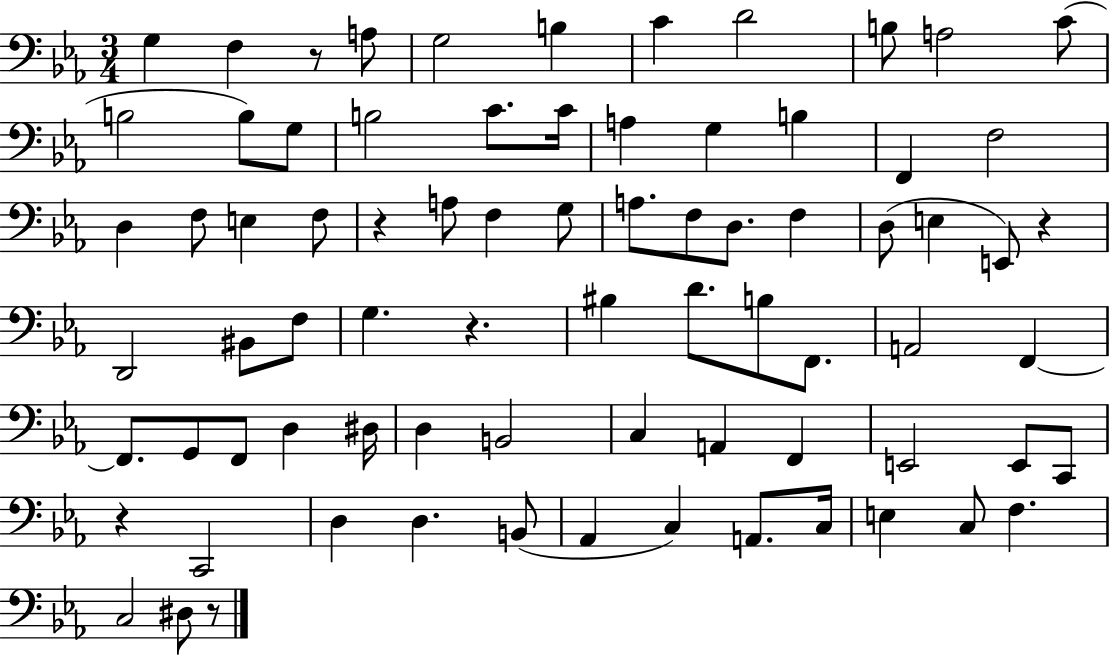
{
  \clef bass
  \numericTimeSignature
  \time 3/4
  \key ees \major
  g4 f4 r8 a8 | g2 b4 | c'4 d'2 | b8 a2 c'8( | \break b2 b8) g8 | b2 c'8. c'16 | a4 g4 b4 | f,4 f2 | \break d4 f8 e4 f8 | r4 a8 f4 g8 | a8. f8 d8. f4 | d8( e4 e,8) r4 | \break d,2 bis,8 f8 | g4. r4. | bis4 d'8. b8 f,8. | a,2 f,4~ | \break f,8. g,8 f,8 d4 dis16 | d4 b,2 | c4 a,4 f,4 | e,2 e,8 c,8 | \break r4 c,2 | d4 d4. b,8( | aes,4 c4) a,8. c16 | e4 c8 f4. | \break c2 dis8 r8 | \bar "|."
}